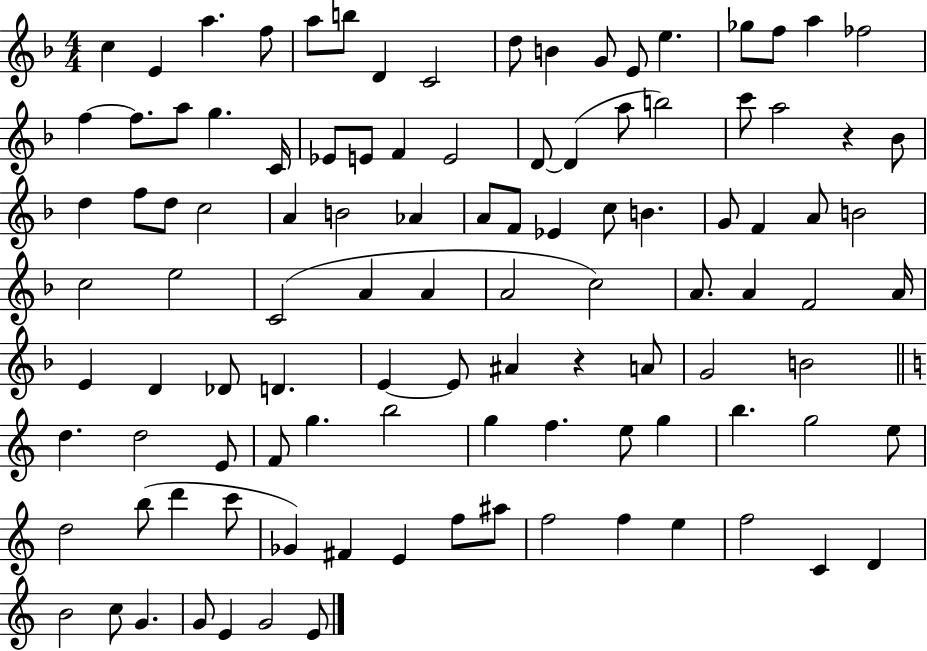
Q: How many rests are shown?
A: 2